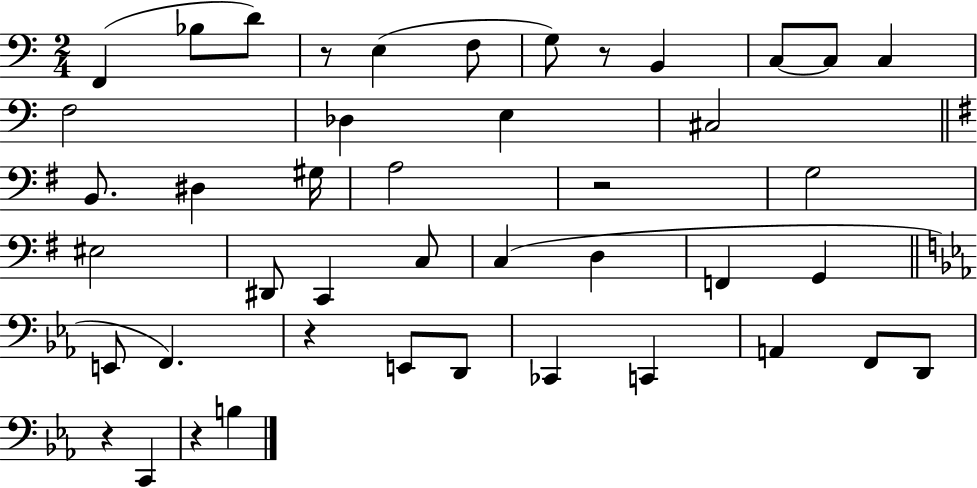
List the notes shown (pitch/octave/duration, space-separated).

F2/q Bb3/e D4/e R/e E3/q F3/e G3/e R/e B2/q C3/e C3/e C3/q F3/h Db3/q E3/q C#3/h B2/e. D#3/q G#3/s A3/h R/h G3/h E#3/h D#2/e C2/q C3/e C3/q D3/q F2/q G2/q E2/e F2/q. R/q E2/e D2/e Cb2/q C2/q A2/q F2/e D2/e R/q C2/q R/q B3/q